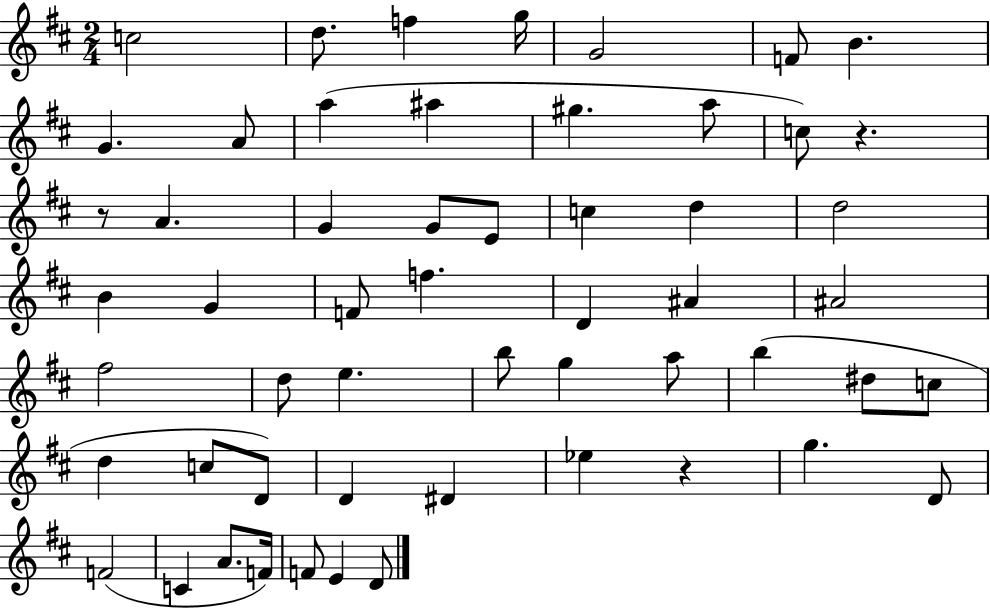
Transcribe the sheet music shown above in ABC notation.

X:1
T:
M:2/4
L:1/8
K:D
=c4 | d3/2 =f2 g/2 | G4 | =F B3 |
G3 A | (a2 ^a2 | ^g3 a | =c) z3 |
z A3 | G2 G E | =c2 d2 | d4 |
B2 G2 | =F =f3 | D2 ^A2 | ^A4 |
f4 | d e3 | b g2 a | (b2 ^d =c |
d2 =c D) | D2 ^D2 | _e2 z2 | g3 D |
(=F4 | =C2 A3/2 =F/2) | =F E2 D |]